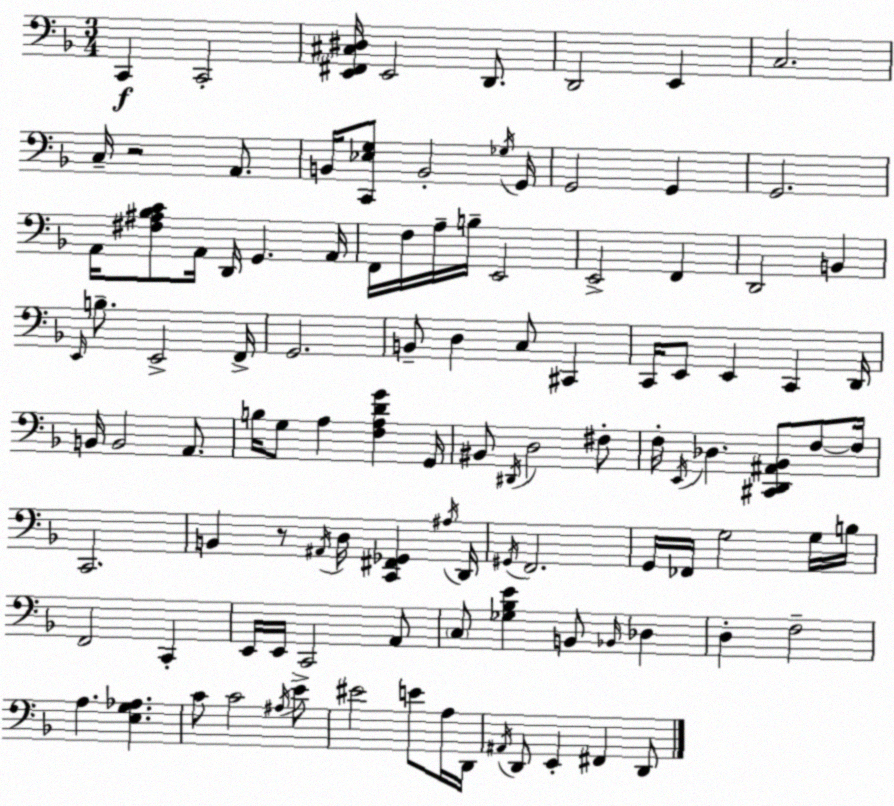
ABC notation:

X:1
T:
M:3/4
L:1/8
K:F clef=bass
!f!C,,2 .C,,4 | [E,,^F,,^C,^D,]/2 E,,4 =D,,3/2 | D,,4 E,,2 | C,6 |
!tenuto!C,/2 z4 A,,3/2 | =B,,/2 [C,,_E,G,] .=B,,4 {/_G,/2} =G,,/2 | G,,4 G,,2 | G,,6 |
A,,/2 [^F,^A,B,C] =A,,/2 D,,/2 G,,3 =A,,/2 | F,,/2 F,/2 !tenuto!A,/2 !tenuto!=B,/2 E,,4 | !accent!E,,4 F,,2 | D,,4 =B,,2 |
{E,,/2} !tenuto!=B,3/2 !accent!E,,4 !accent!F,,/2 | G,,6 | !tenuto!=B,, D,2 C, ^C,,2 | C,,/2 E,, E,,2 C,,2 D,,/2 |
=B,,/2 =B,,4 A,,3/2 | =B,/2 G, A,2 [F,A,DG]2 G,,/2 | ^B,, {/^D,,/2} =D,4 .^F, | .F,/2 {/E,,/2} _D,3 [^C,,=D,,^A,,B,,] F,- F,/2 |
C,,6 | =B,,2 z {/^A,,/2} D,/2 [C,,^F,,_G,,]2 {/^A,/2} D,,/2 | {/^G,,/2} F,,6 | G,,/2 _F,,/2 G,4 G,/2 =B,/2 |
F,,4 .C,,2 | E,,/2 E,,/2 C,,4 A,, | C, [_G,B,E]2 =B,, {_B,,/2} _D,2 | .D,2 !tenuto!F,4 |
A,3 [E,G,_A,]3 | C C4 {/^A,/2} !accent!E | ^E4 =E A,/2 D,,/2 | {/^A,,/2} D,, .E,,2 ^F,,2 D,, |]